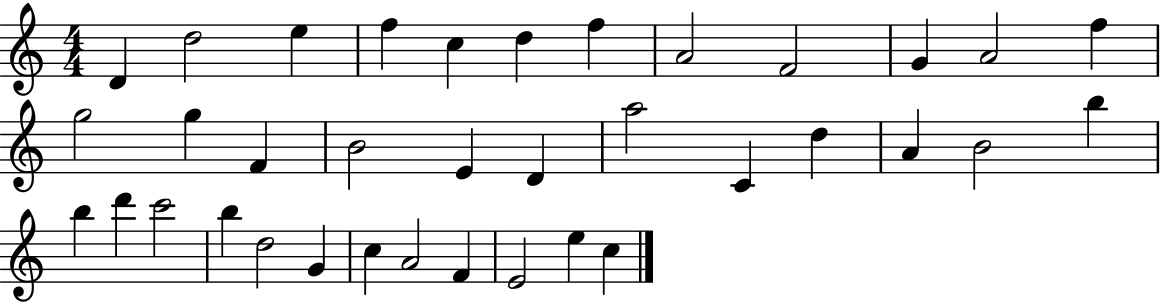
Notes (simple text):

D4/q D5/h E5/q F5/q C5/q D5/q F5/q A4/h F4/h G4/q A4/h F5/q G5/h G5/q F4/q B4/h E4/q D4/q A5/h C4/q D5/q A4/q B4/h B5/q B5/q D6/q C6/h B5/q D5/h G4/q C5/q A4/h F4/q E4/h E5/q C5/q